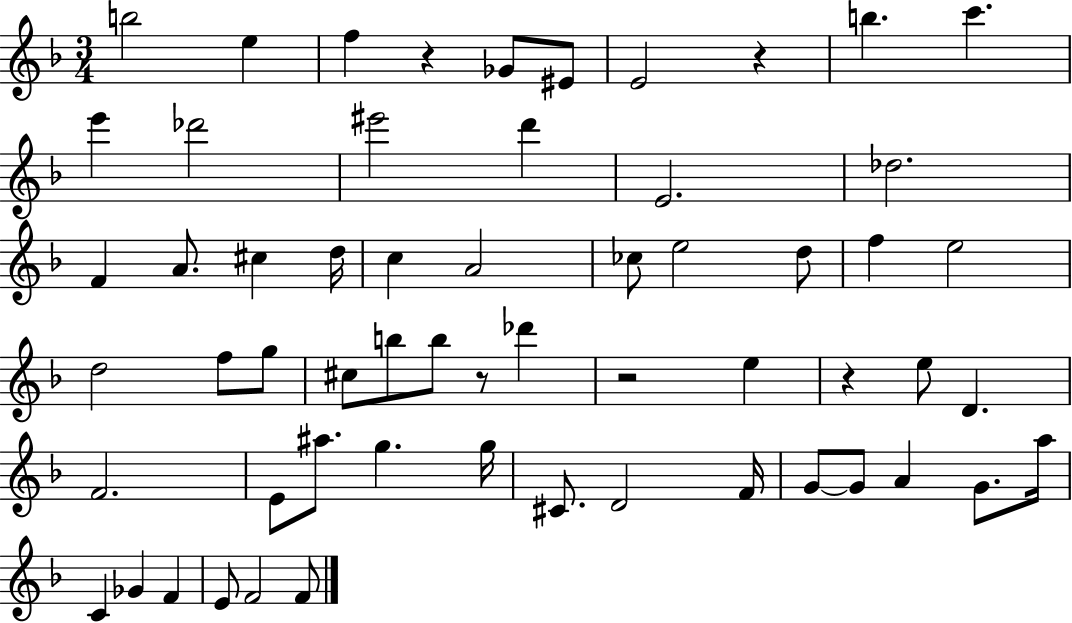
X:1
T:
M:3/4
L:1/8
K:F
=b4 e2 | f2 z2 _G ^E | E4 z2 | =b3 c'3 |
e'2 _d'4 | ^e'4 d'2 | E6 | _d6 |
F2 A3/2 ^c2 d/2 | c2 A4 | _c e4 d | f2 e4 |
d4 f g | ^c =b =b z _d'2 | z4 e2 | z2 e D3 |
F6 | E ^a3/2 g3 g/2 | ^C3/2 D4 F/2 | G- G A2 G3/2 a/2 |
C2 _G2 F2 | E F4 F |]